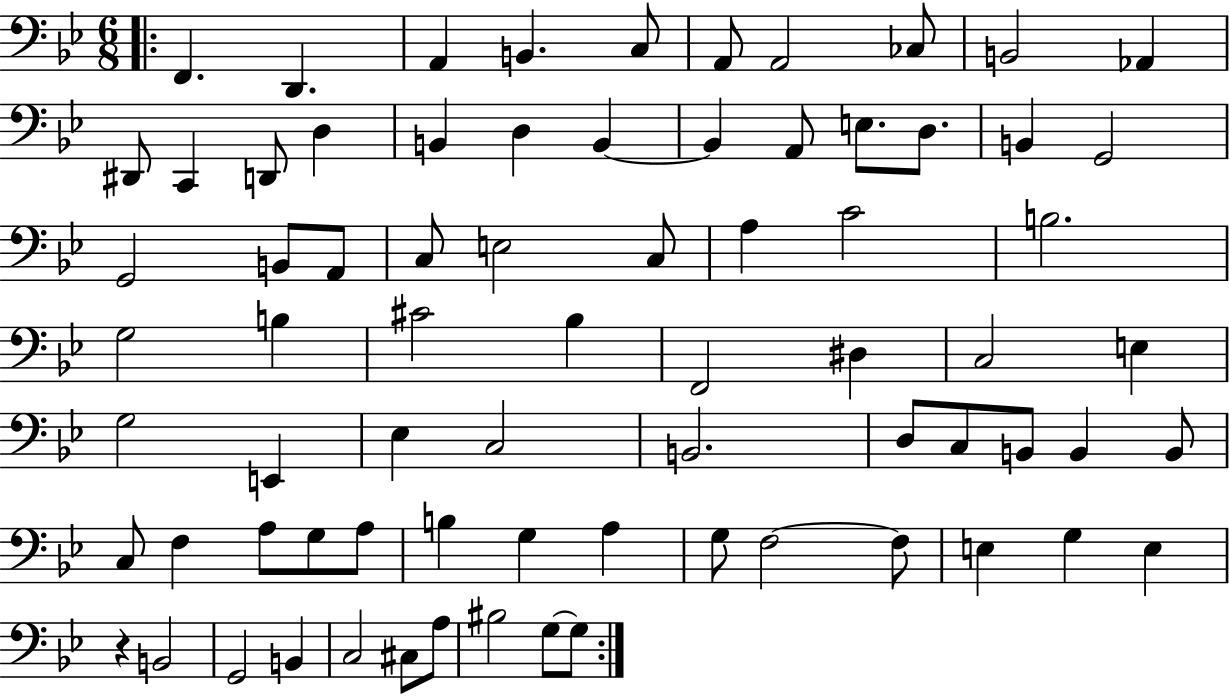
{
  \clef bass
  \numericTimeSignature
  \time 6/8
  \key bes \major
  \repeat volta 2 { \bar ".|:" f,4. d,4. | a,4 b,4. c8 | a,8 a,2 ces8 | b,2 aes,4 | \break dis,8 c,4 d,8 d4 | b,4 d4 b,4~ | b,4 a,8 e8. d8. | b,4 g,2 | \break g,2 b,8 a,8 | c8 e2 c8 | a4 c'2 | b2. | \break g2 b4 | cis'2 bes4 | f,2 dis4 | c2 e4 | \break g2 e,4 | ees4 c2 | b,2. | d8 c8 b,8 b,4 b,8 | \break c8 f4 a8 g8 a8 | b4 g4 a4 | g8 f2~ f8 | e4 g4 e4 | \break r4 b,2 | g,2 b,4 | c2 cis8 a8 | bis2 g8~ g8 | \break }
}